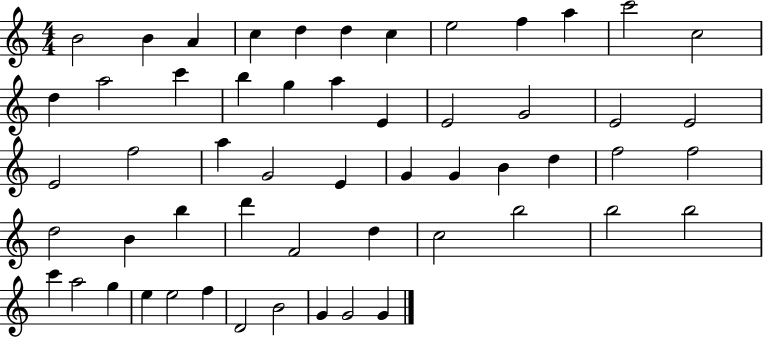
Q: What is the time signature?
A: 4/4